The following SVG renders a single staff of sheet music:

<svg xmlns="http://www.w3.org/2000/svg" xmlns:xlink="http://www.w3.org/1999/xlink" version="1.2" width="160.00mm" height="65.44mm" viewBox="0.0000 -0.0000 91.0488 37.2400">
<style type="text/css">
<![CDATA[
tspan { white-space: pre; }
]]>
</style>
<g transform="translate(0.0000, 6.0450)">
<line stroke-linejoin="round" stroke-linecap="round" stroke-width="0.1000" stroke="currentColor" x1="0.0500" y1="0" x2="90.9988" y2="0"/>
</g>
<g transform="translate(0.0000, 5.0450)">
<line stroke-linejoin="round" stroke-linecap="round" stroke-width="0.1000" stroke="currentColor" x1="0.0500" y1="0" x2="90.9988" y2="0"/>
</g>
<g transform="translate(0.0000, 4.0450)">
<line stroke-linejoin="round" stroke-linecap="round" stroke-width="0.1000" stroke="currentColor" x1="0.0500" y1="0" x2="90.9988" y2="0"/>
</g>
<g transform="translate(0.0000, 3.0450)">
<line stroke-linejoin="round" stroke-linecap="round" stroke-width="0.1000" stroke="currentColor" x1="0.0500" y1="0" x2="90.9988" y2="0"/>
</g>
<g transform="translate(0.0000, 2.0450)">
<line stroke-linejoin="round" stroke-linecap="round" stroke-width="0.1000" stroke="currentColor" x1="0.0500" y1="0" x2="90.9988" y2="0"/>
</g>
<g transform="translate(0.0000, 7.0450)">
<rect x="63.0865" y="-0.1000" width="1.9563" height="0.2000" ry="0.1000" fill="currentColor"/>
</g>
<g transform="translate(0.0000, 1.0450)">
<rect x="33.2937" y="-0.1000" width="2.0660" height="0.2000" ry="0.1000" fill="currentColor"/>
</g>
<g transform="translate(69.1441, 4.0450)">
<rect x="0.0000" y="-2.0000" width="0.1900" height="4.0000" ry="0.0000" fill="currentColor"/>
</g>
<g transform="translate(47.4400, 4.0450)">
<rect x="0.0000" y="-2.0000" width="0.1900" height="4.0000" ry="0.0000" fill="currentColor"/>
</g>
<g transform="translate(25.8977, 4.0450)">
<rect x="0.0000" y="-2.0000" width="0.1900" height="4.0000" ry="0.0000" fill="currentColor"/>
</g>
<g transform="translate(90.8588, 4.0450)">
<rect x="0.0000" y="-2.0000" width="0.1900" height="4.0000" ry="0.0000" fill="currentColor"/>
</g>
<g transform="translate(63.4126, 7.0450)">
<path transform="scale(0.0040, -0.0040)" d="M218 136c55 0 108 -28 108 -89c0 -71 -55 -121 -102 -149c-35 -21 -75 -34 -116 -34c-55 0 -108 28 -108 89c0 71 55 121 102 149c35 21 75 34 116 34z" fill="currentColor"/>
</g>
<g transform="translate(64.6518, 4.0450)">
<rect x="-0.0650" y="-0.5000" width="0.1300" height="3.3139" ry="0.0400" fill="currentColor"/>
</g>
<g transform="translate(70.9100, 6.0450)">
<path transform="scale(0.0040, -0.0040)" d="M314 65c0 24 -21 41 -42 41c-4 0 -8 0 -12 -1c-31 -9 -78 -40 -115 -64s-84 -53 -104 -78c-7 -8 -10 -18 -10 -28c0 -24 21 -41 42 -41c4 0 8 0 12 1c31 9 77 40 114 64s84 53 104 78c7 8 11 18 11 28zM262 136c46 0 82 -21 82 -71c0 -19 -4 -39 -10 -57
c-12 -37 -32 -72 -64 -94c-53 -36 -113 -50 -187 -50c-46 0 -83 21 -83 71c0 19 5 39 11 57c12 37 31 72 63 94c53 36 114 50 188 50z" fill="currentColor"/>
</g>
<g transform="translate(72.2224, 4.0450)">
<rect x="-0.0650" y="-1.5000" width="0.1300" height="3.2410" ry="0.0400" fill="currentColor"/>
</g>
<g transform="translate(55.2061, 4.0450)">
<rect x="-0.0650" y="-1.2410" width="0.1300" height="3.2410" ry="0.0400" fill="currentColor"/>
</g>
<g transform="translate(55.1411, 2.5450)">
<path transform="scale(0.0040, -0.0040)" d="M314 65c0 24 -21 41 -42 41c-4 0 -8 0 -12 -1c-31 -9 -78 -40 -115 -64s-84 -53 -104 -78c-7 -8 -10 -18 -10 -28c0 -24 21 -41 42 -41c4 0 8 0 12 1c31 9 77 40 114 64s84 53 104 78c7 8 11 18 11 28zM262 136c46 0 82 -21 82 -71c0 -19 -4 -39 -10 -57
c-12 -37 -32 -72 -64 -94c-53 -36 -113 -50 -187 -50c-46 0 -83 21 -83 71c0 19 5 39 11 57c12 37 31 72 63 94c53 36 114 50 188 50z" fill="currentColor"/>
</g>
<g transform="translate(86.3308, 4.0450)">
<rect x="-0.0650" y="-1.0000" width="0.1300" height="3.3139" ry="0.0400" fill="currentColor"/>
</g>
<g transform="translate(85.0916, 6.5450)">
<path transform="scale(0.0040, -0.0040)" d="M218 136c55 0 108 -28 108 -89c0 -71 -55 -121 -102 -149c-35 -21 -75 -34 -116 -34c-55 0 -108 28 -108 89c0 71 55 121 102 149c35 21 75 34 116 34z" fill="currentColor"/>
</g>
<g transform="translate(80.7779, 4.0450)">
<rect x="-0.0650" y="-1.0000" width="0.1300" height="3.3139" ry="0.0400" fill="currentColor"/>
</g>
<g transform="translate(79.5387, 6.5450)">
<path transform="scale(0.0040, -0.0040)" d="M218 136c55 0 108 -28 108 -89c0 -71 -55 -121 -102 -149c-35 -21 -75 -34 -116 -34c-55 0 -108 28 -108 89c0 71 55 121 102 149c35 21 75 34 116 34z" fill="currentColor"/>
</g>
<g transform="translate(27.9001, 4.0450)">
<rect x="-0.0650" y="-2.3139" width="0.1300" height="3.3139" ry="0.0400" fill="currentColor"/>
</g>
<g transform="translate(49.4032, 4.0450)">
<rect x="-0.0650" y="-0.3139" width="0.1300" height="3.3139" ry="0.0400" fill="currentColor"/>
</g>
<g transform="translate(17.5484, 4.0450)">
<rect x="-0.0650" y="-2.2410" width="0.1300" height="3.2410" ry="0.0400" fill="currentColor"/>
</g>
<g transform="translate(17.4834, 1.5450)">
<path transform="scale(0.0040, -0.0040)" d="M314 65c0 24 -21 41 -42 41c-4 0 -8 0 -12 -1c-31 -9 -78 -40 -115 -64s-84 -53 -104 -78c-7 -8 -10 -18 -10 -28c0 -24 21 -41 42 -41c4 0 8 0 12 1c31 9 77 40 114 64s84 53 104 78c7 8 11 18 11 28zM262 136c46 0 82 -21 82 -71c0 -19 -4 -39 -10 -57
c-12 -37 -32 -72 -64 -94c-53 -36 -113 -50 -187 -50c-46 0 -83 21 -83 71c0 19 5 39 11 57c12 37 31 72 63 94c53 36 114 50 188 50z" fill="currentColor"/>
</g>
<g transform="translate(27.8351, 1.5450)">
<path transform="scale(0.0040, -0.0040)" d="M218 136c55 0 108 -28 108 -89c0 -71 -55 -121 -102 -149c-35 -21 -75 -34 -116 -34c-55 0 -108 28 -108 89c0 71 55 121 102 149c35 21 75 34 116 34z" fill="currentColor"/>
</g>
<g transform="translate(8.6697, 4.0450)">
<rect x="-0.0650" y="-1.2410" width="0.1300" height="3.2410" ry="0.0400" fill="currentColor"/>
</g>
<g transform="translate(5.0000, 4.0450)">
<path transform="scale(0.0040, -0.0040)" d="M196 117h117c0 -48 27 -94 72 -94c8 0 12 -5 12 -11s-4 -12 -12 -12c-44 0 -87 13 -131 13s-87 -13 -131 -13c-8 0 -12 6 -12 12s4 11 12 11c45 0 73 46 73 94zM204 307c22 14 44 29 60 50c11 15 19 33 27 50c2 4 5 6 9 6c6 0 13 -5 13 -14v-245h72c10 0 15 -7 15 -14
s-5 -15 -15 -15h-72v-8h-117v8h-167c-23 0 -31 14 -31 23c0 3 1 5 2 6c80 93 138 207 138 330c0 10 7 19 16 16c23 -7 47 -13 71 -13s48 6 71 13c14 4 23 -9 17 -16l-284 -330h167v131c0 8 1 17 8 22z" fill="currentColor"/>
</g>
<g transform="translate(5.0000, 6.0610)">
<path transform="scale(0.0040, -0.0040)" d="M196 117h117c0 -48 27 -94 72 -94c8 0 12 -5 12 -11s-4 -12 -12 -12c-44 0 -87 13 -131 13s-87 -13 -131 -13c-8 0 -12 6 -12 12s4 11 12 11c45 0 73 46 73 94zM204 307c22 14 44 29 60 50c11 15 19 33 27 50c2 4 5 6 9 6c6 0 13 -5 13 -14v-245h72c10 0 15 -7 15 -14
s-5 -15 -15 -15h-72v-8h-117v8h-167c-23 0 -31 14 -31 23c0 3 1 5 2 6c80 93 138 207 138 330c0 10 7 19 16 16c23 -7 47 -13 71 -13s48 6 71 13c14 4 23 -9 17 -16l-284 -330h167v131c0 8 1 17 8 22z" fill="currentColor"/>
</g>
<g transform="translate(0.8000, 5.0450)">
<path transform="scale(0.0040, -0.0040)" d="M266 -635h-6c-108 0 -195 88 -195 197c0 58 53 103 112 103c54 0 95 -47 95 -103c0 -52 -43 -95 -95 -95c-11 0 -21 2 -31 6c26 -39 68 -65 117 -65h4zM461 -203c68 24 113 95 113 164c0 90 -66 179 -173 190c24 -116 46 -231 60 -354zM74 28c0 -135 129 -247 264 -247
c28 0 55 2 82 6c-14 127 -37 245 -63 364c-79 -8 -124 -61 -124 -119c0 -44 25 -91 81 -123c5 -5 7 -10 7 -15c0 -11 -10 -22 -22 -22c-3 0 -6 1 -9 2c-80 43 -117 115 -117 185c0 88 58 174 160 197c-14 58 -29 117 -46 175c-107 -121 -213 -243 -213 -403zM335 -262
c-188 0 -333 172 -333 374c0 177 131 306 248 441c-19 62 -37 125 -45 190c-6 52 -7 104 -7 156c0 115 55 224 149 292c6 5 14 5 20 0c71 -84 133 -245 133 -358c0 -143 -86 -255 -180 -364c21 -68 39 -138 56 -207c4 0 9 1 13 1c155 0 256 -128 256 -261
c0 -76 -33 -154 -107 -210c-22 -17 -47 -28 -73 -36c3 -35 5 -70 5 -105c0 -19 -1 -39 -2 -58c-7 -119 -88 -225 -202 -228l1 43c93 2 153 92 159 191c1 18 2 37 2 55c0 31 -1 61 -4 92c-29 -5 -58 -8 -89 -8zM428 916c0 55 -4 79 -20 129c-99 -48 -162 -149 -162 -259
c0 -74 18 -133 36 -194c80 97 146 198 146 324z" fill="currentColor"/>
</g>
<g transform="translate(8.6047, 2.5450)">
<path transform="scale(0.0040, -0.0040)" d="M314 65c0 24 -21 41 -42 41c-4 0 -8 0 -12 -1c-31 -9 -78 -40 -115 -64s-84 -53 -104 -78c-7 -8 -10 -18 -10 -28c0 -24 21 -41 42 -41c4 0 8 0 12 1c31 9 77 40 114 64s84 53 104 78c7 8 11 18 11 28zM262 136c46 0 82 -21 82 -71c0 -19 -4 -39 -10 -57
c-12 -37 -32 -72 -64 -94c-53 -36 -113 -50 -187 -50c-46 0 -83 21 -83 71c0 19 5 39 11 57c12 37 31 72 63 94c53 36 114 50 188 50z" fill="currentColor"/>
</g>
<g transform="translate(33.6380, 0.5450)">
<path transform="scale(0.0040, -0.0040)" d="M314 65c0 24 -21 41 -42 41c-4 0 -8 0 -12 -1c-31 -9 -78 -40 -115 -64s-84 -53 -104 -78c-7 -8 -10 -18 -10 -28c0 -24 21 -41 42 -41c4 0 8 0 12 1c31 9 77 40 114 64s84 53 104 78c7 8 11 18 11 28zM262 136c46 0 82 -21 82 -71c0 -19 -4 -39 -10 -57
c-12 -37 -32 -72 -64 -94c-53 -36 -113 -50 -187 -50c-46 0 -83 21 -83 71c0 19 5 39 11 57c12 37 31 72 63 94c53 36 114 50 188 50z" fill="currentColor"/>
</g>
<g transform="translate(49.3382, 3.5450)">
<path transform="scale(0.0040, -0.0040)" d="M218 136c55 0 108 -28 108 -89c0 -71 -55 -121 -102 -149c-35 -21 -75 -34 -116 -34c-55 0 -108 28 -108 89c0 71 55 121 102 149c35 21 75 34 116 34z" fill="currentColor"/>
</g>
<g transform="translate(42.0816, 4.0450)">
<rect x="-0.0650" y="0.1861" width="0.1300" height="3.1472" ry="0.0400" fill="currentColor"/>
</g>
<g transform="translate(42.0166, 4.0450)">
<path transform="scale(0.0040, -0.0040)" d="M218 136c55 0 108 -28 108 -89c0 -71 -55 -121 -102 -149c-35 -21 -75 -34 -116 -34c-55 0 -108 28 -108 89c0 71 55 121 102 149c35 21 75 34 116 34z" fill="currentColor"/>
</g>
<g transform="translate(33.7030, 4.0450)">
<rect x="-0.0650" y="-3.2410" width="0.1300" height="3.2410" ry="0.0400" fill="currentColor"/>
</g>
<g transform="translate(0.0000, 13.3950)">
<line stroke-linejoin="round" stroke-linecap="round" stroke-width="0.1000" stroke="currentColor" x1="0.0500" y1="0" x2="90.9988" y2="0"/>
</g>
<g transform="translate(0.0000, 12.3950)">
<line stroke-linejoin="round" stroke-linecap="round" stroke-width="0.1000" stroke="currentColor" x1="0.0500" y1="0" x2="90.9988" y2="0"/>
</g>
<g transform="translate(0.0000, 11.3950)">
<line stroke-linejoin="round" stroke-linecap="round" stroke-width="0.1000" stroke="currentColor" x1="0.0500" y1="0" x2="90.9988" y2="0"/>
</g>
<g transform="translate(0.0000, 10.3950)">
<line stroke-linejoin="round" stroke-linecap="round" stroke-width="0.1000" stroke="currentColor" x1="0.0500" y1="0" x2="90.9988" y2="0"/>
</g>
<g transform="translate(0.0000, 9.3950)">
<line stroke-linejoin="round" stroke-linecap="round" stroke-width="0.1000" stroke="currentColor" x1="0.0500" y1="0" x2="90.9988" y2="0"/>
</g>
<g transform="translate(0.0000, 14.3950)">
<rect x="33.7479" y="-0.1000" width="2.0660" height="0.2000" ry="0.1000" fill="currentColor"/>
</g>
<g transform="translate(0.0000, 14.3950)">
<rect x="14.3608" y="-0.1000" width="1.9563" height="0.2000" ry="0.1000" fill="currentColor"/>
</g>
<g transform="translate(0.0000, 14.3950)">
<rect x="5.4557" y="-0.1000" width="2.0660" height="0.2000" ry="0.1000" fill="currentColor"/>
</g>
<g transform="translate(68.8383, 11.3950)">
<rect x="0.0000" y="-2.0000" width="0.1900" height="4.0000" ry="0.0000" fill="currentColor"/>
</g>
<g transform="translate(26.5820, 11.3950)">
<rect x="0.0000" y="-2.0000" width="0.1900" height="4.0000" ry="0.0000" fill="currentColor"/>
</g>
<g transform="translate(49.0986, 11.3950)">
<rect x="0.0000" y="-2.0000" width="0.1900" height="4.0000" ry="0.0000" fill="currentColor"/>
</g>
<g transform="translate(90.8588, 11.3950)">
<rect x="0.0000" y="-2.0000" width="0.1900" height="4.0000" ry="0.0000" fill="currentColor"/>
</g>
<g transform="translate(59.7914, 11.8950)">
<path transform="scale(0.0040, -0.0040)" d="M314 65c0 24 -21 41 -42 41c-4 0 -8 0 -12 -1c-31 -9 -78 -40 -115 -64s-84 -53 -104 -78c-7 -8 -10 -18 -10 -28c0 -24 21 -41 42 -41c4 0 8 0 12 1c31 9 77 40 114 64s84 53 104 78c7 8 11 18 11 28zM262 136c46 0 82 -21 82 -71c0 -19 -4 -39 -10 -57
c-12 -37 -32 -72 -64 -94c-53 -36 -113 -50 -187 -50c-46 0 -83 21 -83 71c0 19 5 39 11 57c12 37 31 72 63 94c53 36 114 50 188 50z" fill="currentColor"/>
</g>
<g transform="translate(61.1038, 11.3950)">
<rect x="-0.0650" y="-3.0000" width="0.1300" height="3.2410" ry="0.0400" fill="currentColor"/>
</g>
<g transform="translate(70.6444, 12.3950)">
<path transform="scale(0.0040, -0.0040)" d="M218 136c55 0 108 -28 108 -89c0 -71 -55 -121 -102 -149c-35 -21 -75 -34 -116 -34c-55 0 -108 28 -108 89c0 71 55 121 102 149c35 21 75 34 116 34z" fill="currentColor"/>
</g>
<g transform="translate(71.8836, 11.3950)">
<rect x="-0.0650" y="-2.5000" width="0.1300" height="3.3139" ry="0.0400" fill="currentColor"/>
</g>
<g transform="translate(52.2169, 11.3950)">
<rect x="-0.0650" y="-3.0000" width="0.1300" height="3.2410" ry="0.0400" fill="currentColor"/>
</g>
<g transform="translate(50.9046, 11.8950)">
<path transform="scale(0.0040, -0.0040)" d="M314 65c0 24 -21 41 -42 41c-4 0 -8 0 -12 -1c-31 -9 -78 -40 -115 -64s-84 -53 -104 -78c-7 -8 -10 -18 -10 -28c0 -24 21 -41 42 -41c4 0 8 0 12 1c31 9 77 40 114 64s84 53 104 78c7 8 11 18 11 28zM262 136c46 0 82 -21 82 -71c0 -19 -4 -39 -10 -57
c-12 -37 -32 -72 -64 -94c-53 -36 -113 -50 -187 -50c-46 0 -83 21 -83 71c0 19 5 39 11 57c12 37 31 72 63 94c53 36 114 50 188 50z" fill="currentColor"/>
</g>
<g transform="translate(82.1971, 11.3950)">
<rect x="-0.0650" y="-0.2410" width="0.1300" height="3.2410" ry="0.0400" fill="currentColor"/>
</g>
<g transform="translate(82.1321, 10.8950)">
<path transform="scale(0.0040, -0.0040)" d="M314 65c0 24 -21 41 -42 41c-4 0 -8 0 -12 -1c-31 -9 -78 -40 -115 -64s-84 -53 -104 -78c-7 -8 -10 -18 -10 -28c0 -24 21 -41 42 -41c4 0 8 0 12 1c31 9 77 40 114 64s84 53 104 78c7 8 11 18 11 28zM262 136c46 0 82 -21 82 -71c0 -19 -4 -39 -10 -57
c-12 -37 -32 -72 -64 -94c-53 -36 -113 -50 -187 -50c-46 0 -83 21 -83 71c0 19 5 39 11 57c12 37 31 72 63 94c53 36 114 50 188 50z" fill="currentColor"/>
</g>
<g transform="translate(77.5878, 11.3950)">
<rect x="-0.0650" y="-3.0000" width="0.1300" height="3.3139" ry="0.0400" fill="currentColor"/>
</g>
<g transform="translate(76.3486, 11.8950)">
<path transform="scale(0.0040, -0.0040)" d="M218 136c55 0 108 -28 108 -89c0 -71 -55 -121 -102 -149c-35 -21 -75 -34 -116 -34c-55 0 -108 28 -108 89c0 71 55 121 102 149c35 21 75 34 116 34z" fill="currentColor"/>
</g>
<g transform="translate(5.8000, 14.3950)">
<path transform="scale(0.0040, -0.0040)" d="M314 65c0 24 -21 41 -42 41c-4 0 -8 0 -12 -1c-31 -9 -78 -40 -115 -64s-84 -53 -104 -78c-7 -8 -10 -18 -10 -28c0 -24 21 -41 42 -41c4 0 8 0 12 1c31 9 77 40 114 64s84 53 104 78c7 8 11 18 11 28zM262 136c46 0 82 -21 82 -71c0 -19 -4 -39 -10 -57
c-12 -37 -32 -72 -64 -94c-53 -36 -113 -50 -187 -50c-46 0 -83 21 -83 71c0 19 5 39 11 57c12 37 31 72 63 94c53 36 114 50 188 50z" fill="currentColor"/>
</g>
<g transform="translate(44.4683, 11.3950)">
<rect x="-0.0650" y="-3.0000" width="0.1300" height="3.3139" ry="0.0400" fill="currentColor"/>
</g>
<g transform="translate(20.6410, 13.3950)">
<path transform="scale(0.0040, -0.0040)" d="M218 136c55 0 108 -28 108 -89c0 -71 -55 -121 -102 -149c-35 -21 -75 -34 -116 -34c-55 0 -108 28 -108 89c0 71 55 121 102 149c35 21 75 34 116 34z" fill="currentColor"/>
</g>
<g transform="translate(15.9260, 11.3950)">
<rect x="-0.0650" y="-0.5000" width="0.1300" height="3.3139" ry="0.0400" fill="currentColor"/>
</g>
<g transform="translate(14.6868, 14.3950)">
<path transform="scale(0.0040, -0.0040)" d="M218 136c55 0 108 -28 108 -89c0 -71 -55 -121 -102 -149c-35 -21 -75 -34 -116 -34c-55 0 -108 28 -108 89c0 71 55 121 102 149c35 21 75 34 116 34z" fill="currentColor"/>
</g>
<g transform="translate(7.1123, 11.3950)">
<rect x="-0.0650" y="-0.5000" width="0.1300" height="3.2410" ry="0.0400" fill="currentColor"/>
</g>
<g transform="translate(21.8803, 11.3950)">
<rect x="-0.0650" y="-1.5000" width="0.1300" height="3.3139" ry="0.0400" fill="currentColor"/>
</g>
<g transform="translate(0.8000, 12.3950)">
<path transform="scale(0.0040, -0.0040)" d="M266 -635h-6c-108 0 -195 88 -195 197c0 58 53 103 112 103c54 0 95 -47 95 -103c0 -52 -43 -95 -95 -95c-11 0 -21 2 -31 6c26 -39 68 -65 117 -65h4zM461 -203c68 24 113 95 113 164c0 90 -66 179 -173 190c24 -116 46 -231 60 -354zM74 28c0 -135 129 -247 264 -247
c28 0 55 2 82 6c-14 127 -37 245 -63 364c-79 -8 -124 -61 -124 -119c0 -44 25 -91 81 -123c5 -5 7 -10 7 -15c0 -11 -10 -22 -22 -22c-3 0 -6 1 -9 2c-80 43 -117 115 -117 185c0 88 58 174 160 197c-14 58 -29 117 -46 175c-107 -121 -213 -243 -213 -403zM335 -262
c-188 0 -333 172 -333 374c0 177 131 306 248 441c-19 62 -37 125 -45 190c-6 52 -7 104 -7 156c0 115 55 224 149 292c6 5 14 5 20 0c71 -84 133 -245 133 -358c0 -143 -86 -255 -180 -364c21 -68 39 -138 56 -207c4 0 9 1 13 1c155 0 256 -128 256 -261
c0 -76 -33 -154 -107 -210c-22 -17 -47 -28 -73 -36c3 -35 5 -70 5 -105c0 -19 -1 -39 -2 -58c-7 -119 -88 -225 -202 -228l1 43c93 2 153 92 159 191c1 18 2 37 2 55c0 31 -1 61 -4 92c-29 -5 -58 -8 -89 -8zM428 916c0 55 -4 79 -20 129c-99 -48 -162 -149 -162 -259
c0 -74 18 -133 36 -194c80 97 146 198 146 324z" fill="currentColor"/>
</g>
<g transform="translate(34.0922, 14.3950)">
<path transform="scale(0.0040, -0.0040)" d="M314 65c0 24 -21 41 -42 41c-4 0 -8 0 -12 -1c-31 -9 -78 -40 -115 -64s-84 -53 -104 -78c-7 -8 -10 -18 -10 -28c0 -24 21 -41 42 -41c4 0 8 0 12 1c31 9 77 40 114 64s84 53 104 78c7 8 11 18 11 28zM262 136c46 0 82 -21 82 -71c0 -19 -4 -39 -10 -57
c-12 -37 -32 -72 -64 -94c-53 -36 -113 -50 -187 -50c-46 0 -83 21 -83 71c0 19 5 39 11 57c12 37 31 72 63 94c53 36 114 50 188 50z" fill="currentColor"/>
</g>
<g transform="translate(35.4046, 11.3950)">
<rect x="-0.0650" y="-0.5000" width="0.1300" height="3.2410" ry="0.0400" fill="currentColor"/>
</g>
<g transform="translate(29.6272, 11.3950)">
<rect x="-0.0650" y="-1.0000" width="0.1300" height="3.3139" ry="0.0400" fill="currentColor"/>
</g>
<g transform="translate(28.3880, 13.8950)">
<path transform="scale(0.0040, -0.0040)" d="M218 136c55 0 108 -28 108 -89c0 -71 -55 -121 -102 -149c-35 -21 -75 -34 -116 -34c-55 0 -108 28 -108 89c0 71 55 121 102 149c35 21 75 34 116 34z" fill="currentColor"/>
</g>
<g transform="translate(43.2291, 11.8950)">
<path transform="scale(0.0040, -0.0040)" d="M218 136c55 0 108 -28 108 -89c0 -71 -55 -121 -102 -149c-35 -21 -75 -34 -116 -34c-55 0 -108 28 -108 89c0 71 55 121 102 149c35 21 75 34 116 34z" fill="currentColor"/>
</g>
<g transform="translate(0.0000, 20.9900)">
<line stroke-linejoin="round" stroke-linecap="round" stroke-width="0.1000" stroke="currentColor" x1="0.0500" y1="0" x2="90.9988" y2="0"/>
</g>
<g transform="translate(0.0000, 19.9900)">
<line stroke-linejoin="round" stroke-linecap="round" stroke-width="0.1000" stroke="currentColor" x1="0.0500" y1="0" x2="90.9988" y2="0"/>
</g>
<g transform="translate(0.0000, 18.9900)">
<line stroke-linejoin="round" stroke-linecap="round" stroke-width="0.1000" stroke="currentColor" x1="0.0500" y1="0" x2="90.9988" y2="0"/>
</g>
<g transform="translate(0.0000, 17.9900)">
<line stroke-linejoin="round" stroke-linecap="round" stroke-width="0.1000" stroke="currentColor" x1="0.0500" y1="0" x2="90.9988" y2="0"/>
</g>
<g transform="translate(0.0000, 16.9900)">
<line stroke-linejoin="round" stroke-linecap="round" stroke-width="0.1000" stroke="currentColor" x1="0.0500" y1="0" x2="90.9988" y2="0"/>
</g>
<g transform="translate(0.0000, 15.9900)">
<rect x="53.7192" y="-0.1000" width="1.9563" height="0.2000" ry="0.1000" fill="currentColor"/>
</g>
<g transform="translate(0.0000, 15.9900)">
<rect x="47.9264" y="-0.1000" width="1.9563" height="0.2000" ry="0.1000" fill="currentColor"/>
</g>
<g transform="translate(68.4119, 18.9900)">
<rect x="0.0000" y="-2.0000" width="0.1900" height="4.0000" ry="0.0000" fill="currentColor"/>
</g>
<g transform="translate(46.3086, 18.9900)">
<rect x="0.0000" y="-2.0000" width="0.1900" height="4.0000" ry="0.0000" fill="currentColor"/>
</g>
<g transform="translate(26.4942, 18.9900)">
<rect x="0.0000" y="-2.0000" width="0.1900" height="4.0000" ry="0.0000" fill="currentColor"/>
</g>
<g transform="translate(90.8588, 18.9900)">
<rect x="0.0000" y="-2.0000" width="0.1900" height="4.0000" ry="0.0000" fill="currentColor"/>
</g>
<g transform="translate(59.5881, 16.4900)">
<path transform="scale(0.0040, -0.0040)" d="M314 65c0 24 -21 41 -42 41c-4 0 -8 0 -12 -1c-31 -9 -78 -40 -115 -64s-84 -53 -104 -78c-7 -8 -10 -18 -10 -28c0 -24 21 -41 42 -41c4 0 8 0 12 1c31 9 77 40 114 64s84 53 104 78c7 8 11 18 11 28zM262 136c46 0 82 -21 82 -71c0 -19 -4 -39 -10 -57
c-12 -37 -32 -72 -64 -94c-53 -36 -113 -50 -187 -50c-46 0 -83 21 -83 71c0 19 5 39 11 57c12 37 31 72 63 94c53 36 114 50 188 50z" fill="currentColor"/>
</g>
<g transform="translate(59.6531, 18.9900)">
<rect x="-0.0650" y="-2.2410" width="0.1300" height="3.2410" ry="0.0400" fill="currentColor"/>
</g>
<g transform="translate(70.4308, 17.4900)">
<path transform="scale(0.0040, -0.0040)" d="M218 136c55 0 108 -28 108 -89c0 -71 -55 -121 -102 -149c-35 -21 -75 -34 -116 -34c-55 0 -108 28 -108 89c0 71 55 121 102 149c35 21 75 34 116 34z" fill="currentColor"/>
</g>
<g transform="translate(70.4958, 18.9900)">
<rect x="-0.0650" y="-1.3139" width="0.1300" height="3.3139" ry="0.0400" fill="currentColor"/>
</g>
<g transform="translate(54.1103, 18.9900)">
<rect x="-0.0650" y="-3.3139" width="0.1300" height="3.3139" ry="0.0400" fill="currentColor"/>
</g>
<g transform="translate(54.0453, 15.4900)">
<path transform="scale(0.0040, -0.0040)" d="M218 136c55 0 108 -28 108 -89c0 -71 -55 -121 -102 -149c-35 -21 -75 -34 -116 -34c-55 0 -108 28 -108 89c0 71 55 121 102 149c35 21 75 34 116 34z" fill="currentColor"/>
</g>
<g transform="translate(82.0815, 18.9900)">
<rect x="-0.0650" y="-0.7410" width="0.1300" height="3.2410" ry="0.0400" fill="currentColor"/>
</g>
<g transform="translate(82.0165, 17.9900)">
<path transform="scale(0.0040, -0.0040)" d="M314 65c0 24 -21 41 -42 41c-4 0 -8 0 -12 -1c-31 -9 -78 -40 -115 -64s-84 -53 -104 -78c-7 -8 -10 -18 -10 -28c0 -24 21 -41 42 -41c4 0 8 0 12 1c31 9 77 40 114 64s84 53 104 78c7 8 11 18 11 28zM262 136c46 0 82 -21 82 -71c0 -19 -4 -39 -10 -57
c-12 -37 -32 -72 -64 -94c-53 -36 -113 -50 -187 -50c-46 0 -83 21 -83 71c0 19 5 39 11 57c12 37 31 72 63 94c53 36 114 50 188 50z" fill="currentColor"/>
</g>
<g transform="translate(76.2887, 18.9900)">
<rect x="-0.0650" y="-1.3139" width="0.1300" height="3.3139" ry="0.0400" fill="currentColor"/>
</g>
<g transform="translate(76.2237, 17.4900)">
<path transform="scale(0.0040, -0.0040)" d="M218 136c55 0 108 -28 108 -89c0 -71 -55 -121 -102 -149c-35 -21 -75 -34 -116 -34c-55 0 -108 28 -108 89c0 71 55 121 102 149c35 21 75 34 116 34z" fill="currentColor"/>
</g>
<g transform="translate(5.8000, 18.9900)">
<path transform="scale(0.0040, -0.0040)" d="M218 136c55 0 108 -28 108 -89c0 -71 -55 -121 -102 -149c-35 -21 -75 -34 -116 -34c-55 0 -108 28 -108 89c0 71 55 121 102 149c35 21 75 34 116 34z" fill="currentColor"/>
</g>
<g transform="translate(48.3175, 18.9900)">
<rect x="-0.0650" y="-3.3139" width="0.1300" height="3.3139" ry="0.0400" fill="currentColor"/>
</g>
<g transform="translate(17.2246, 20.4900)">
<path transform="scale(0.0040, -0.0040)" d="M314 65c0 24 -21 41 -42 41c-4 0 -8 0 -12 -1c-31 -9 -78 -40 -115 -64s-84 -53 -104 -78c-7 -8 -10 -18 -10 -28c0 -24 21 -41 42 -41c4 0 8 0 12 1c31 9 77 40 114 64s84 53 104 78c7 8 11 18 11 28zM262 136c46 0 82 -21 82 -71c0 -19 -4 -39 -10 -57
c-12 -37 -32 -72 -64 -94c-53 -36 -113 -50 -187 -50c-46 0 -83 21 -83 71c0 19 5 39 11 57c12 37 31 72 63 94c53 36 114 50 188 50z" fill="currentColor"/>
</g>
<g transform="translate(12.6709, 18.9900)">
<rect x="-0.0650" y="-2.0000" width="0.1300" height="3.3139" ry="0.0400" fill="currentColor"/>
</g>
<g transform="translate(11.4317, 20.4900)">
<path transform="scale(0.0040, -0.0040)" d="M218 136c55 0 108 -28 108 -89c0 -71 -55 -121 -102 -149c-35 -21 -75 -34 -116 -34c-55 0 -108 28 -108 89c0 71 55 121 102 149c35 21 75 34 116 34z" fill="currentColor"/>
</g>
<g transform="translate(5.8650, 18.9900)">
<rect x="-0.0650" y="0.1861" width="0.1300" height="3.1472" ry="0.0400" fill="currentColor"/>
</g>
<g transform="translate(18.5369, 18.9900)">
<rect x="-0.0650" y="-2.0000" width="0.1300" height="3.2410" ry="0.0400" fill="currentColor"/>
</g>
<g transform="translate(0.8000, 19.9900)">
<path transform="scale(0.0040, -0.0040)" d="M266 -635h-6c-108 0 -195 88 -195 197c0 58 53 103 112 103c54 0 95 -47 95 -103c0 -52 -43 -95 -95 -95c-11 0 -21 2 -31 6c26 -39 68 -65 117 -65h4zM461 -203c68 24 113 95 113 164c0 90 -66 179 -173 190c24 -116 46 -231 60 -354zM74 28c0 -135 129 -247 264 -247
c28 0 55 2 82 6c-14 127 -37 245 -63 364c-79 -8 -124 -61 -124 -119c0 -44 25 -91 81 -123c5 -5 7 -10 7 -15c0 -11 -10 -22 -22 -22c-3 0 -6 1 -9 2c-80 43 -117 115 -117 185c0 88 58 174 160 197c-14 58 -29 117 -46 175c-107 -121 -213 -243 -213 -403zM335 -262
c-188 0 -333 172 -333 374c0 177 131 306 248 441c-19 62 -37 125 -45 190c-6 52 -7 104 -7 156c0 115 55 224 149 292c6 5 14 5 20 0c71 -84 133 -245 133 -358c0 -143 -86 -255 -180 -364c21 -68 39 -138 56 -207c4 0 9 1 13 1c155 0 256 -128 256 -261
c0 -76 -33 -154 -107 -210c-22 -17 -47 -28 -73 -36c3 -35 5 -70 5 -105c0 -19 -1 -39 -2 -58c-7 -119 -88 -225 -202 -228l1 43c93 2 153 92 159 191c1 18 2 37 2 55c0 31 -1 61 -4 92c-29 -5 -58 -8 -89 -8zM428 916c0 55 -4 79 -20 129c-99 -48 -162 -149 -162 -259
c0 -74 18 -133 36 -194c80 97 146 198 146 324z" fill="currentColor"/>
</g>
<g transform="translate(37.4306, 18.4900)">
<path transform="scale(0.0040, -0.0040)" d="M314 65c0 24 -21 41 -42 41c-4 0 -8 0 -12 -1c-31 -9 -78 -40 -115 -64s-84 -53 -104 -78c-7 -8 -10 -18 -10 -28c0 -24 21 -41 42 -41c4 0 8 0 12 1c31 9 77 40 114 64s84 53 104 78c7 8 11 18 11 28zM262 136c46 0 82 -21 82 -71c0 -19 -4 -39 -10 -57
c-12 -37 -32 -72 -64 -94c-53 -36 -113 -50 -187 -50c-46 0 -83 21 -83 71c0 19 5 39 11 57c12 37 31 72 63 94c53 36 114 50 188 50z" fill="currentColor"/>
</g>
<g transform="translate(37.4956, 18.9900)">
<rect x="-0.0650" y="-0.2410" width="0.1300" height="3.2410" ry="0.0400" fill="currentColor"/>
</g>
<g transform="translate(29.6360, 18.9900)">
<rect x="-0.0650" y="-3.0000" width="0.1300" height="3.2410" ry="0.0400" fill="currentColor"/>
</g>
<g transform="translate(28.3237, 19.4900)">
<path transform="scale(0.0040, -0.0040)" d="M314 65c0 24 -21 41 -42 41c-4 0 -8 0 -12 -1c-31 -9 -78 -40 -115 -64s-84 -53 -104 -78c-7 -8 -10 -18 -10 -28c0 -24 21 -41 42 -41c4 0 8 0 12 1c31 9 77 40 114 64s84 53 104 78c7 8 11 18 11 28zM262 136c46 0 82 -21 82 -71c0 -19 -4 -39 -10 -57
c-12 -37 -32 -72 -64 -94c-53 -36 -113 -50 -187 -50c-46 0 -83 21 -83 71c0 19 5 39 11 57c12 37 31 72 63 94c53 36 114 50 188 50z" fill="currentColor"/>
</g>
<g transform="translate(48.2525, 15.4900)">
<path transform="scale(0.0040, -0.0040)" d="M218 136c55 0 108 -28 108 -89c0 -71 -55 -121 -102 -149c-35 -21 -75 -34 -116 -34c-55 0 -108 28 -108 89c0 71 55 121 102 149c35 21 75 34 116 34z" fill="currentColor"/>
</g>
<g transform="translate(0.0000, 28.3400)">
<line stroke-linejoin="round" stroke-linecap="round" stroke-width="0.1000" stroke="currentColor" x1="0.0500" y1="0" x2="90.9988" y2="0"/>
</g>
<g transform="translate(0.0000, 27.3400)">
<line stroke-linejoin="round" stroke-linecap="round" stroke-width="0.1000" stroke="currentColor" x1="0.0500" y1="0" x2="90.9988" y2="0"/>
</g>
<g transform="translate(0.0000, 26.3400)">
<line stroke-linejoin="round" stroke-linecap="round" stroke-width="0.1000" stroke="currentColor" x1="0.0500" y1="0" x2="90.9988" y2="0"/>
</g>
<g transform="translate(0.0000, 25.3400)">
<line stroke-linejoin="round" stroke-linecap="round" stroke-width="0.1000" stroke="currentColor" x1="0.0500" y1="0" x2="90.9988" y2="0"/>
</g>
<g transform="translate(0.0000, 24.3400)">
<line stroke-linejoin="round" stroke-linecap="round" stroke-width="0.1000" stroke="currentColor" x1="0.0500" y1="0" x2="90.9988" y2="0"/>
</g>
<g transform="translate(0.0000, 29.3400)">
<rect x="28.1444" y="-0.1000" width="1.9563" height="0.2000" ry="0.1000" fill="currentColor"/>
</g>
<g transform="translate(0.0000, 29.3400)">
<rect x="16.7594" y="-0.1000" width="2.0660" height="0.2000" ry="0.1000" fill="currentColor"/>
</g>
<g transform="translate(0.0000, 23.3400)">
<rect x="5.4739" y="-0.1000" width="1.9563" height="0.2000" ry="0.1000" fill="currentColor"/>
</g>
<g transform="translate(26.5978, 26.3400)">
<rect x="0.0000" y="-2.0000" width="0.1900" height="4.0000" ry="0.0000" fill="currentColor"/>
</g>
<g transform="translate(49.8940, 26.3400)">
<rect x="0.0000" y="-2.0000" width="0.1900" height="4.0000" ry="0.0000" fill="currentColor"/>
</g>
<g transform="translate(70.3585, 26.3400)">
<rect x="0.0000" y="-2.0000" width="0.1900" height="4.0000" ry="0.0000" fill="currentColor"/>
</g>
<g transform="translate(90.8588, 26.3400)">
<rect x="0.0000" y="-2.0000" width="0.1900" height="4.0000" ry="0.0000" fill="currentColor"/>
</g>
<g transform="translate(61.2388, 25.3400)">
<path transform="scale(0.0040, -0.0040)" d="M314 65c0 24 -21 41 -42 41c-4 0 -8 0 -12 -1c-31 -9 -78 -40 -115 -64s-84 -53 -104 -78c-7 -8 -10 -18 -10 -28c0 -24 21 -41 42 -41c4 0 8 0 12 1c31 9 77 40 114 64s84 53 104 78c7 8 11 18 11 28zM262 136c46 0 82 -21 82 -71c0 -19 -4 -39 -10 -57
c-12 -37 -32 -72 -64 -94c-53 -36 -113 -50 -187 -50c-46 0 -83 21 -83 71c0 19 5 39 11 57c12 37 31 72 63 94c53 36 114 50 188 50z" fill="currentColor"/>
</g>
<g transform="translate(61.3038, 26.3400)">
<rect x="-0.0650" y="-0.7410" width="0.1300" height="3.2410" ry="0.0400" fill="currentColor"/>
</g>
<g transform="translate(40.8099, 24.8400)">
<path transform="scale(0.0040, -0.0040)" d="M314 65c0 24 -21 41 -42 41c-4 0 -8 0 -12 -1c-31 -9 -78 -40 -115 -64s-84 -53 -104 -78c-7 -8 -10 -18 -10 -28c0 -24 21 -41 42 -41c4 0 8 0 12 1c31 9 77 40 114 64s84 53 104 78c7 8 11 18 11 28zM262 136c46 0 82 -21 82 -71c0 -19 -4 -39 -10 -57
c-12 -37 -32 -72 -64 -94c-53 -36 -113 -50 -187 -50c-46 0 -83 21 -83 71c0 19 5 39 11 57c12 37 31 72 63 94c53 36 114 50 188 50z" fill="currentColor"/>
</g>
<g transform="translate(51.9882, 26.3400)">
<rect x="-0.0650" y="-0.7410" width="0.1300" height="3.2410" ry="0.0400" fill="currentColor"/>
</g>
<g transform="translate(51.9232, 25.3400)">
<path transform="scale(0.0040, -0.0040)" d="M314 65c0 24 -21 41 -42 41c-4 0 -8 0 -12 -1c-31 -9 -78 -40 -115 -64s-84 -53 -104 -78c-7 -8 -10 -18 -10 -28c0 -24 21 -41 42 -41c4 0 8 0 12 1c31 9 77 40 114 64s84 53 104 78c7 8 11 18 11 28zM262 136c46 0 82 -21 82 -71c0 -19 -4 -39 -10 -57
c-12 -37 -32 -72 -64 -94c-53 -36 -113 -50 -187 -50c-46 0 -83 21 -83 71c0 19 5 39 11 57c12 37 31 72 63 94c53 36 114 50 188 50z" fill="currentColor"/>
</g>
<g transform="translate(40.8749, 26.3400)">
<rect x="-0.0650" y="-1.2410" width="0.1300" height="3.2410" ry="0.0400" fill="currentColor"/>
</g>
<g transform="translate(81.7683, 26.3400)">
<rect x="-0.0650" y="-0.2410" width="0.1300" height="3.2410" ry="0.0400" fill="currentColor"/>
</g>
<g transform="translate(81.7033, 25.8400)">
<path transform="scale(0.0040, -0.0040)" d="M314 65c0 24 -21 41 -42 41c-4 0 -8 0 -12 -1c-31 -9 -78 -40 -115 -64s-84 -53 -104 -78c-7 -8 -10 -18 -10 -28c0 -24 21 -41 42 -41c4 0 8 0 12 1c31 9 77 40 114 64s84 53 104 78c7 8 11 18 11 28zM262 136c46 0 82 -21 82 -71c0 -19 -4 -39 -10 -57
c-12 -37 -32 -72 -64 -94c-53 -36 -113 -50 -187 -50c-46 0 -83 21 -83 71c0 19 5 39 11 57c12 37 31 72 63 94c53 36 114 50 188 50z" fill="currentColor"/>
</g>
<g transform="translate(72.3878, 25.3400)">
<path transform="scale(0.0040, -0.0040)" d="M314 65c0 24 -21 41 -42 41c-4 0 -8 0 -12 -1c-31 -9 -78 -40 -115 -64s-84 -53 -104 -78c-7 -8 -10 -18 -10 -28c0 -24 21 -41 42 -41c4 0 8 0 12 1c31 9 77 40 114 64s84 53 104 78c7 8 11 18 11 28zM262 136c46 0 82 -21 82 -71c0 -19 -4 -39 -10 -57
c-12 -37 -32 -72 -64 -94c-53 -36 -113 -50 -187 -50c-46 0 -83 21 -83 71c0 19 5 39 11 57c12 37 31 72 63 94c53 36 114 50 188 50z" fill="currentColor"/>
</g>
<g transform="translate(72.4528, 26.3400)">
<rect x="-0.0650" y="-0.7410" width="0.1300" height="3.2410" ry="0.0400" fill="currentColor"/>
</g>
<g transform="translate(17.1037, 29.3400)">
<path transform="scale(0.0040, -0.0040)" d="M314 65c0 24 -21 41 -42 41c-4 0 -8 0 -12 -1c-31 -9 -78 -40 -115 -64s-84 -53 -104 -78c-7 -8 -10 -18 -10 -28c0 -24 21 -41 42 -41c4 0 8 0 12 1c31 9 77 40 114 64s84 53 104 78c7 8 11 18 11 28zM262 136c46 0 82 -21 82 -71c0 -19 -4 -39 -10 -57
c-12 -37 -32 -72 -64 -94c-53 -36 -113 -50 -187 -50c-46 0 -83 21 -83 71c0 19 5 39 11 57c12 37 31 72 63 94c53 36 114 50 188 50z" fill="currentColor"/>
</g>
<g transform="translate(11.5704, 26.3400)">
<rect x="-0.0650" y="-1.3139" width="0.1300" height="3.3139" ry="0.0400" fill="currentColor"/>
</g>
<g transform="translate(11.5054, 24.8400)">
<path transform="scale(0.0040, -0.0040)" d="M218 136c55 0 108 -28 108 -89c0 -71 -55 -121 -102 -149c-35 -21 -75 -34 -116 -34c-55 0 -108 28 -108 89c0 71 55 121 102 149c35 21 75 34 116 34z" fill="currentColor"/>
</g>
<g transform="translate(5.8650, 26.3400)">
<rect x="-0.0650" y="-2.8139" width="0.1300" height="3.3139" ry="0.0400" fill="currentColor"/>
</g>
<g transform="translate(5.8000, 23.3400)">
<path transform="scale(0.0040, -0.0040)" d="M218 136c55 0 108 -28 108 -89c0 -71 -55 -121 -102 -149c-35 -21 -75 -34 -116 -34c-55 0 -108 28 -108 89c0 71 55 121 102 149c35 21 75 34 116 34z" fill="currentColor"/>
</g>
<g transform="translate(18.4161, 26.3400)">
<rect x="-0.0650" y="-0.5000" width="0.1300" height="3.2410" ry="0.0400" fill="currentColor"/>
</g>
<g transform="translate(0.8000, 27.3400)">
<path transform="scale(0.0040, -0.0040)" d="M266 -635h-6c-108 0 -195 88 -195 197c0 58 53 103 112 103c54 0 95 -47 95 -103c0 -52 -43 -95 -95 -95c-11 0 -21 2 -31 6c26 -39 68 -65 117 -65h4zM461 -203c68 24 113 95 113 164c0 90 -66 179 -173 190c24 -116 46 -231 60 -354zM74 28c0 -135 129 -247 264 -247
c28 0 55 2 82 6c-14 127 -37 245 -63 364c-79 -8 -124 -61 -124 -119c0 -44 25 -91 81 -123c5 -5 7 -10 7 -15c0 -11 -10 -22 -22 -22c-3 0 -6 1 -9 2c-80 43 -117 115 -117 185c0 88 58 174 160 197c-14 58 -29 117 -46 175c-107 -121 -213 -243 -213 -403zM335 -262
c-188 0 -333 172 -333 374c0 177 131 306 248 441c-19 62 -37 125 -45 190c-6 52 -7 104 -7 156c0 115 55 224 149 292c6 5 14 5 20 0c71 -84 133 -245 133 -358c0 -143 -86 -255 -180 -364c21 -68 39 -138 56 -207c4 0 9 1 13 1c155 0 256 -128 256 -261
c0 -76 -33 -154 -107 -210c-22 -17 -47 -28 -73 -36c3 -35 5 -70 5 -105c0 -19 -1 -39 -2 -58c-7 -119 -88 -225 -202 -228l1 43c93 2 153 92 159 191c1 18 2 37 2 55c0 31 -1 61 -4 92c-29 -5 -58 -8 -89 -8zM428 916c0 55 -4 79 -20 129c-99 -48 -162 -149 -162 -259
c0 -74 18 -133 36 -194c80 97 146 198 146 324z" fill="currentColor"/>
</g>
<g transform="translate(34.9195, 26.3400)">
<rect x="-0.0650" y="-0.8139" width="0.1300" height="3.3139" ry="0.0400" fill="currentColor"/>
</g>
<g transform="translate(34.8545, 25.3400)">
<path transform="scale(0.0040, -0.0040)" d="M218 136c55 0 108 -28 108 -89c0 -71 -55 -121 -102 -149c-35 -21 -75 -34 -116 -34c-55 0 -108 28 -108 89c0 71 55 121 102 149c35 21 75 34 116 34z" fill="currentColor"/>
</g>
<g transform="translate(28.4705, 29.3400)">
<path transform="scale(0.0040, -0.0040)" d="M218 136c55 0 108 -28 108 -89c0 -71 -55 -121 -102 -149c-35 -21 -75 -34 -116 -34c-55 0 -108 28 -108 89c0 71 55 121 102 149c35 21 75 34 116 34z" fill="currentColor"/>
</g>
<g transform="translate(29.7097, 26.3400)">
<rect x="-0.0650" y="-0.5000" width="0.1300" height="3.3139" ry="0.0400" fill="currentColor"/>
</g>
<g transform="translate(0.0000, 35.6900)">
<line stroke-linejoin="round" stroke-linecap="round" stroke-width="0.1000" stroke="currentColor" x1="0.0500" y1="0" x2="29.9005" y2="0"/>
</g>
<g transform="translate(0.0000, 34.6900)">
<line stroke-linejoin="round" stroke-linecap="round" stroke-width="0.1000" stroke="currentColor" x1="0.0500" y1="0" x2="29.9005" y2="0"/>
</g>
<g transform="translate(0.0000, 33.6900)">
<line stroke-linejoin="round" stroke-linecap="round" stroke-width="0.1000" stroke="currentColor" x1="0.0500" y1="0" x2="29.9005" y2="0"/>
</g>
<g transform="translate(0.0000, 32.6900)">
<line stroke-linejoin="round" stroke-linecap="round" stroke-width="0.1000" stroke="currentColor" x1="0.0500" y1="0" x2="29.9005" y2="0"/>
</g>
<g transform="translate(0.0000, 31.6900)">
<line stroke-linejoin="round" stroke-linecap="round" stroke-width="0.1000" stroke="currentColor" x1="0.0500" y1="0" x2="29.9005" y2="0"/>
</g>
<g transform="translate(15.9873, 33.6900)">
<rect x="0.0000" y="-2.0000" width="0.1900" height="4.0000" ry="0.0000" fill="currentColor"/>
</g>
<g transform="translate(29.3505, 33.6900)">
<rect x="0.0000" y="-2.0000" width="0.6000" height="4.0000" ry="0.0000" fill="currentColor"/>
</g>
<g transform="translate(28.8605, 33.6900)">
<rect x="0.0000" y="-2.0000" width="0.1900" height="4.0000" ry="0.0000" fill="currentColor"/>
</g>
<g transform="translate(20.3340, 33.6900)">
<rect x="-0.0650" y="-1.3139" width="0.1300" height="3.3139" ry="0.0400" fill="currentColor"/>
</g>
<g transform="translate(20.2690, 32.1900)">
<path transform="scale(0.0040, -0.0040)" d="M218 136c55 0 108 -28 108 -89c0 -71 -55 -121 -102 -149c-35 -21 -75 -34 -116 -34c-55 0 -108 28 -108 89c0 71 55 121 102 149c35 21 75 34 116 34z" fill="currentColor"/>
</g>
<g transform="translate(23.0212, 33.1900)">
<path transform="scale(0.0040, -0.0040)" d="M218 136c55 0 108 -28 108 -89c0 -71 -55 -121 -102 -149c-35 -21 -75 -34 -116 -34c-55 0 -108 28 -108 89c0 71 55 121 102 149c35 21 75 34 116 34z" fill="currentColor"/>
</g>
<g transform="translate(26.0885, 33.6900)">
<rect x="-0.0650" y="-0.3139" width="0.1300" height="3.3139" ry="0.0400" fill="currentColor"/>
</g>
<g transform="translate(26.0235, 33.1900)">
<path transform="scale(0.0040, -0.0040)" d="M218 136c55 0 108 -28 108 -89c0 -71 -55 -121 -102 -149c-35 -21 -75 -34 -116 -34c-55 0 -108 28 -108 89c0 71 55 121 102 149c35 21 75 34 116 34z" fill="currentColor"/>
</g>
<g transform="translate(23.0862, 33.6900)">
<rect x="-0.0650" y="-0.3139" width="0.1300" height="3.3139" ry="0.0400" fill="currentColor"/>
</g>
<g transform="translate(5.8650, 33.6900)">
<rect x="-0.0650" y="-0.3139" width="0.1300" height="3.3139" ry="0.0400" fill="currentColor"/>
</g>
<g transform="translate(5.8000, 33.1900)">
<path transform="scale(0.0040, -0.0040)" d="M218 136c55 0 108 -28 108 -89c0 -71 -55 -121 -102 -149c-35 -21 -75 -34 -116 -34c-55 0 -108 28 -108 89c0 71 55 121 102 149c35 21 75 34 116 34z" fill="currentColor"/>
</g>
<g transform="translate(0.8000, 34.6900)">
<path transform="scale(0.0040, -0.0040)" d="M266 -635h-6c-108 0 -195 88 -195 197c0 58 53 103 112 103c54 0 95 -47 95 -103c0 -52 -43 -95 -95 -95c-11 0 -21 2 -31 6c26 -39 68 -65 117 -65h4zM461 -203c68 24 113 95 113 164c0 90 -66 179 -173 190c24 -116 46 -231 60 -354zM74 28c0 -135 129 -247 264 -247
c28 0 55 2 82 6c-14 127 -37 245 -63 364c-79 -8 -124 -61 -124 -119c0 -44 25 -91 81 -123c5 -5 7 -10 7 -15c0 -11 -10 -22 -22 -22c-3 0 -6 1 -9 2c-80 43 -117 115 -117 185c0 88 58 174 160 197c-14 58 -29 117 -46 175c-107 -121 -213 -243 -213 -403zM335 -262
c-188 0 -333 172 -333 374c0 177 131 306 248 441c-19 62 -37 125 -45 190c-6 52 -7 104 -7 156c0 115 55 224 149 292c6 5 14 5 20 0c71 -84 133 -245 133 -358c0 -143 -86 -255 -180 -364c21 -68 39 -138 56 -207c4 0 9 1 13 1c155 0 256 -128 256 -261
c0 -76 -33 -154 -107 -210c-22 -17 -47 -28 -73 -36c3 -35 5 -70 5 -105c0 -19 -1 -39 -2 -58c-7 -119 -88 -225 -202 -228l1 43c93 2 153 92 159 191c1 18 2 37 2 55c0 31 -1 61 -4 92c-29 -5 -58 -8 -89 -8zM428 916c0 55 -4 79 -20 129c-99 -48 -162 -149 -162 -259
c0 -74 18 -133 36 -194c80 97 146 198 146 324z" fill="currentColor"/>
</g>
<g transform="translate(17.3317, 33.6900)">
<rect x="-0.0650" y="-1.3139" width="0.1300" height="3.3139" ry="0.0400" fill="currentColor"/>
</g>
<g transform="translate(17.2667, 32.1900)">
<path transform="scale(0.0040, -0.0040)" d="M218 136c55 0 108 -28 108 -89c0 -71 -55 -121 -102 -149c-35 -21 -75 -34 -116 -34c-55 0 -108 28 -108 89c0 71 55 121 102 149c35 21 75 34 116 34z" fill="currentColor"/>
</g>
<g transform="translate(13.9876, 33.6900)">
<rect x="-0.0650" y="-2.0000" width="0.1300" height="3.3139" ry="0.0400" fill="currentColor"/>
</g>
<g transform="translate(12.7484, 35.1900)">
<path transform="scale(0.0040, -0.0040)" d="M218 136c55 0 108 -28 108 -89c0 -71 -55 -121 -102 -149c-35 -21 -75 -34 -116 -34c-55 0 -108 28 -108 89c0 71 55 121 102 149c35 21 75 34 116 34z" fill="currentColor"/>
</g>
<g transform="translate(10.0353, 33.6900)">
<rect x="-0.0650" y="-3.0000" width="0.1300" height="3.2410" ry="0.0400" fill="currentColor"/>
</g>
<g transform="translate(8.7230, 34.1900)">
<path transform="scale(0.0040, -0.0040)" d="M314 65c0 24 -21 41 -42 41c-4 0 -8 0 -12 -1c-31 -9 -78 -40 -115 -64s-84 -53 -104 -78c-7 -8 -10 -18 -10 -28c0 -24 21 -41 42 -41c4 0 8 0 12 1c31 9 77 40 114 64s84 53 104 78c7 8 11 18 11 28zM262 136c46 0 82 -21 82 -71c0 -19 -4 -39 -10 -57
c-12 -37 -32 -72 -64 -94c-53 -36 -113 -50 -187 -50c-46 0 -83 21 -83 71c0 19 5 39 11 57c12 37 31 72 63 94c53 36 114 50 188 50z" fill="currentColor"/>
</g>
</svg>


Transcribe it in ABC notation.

X:1
T:
M:4/4
L:1/8
K:C
e4 g4 | g2 b4 B2 | c2 e4 C2 | E4 D2 D2 |
C4 C2 E2 | D2 C4 A2 | A4 A4 | G2 A2 c4 |
B2 F2 F4 | A4 c4 | b2 b2 g4 | e2 e2 d4 |
a2 e2 C4 | C2 d2 e4 | d4 d4 | d4 c4 |
c2 A4 F2 | e2 e2 c2 c2 |]